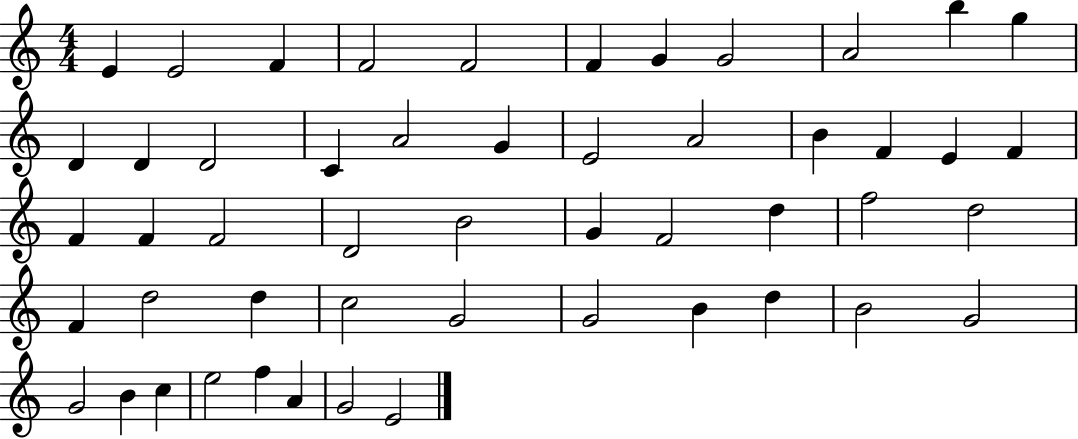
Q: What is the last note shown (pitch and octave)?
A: E4